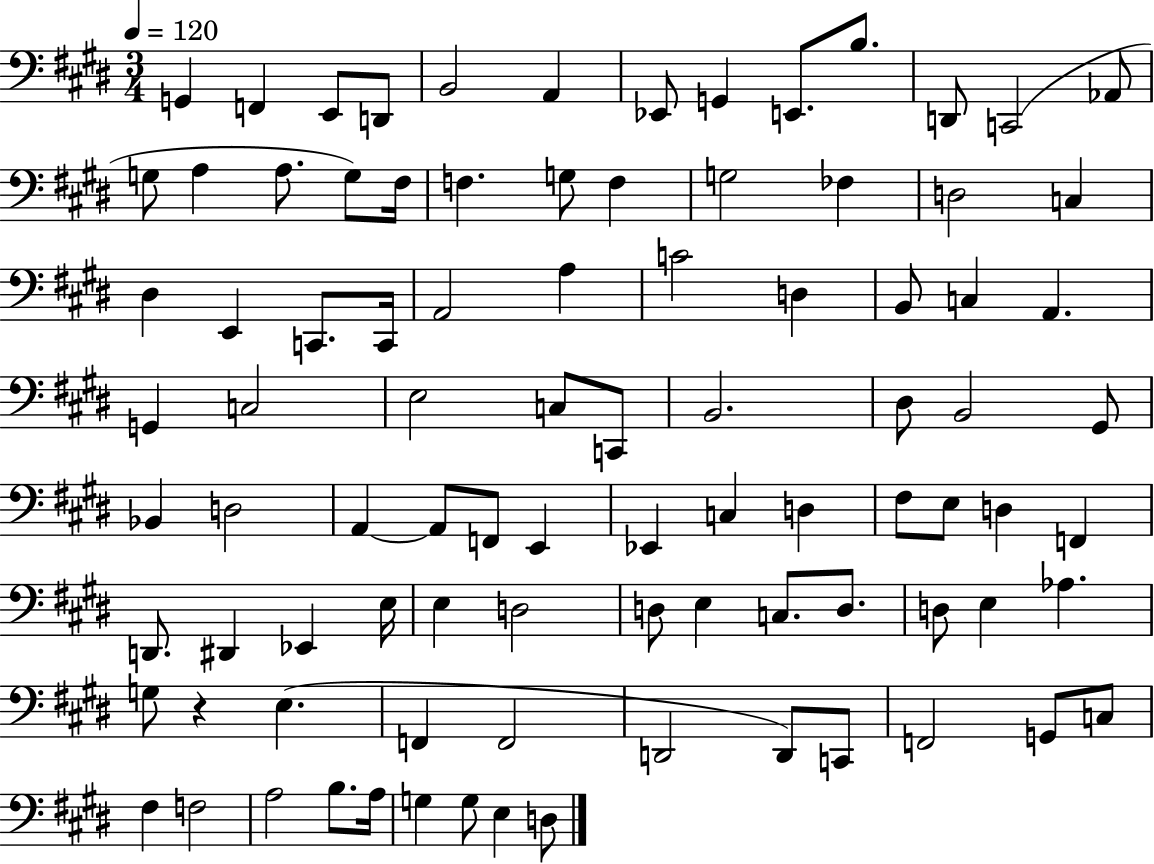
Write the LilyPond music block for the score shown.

{
  \clef bass
  \numericTimeSignature
  \time 3/4
  \key e \major
  \tempo 4 = 120
  g,4 f,4 e,8 d,8 | b,2 a,4 | ees,8 g,4 e,8. b8. | d,8 c,2( aes,8 | \break g8 a4 a8. g8) fis16 | f4. g8 f4 | g2 fes4 | d2 c4 | \break dis4 e,4 c,8. c,16 | a,2 a4 | c'2 d4 | b,8 c4 a,4. | \break g,4 c2 | e2 c8 c,8 | b,2. | dis8 b,2 gis,8 | \break bes,4 d2 | a,4~ a,8 f,8 e,4 | ees,4 c4 d4 | fis8 e8 d4 f,4 | \break d,8. dis,4 ees,4 e16 | e4 d2 | d8 e4 c8. d8. | d8 e4 aes4. | \break g8 r4 e4.( | f,4 f,2 | d,2 d,8) c,8 | f,2 g,8 c8 | \break fis4 f2 | a2 b8. a16 | g4 g8 e4 d8 | \bar "|."
}